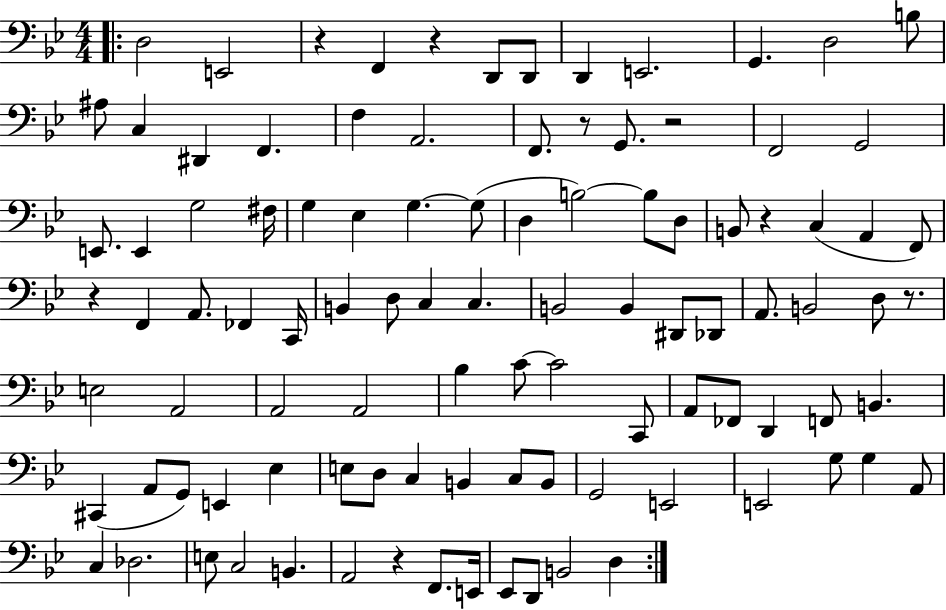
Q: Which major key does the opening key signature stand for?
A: Bb major